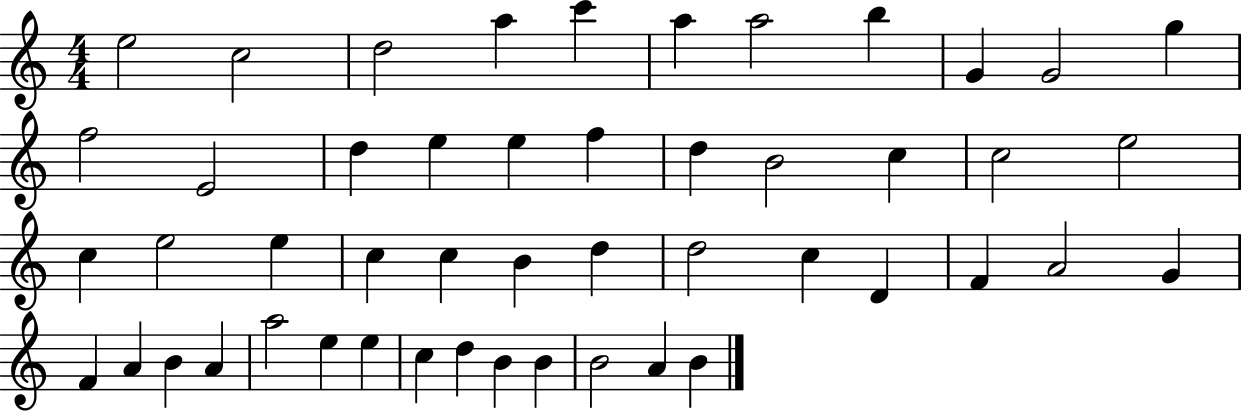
E5/h C5/h D5/h A5/q C6/q A5/q A5/h B5/q G4/q G4/h G5/q F5/h E4/h D5/q E5/q E5/q F5/q D5/q B4/h C5/q C5/h E5/h C5/q E5/h E5/q C5/q C5/q B4/q D5/q D5/h C5/q D4/q F4/q A4/h G4/q F4/q A4/q B4/q A4/q A5/h E5/q E5/q C5/q D5/q B4/q B4/q B4/h A4/q B4/q